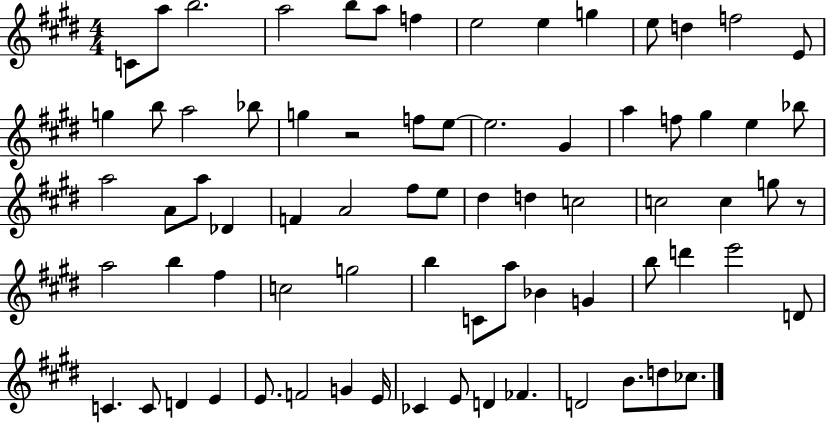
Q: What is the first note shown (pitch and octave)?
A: C4